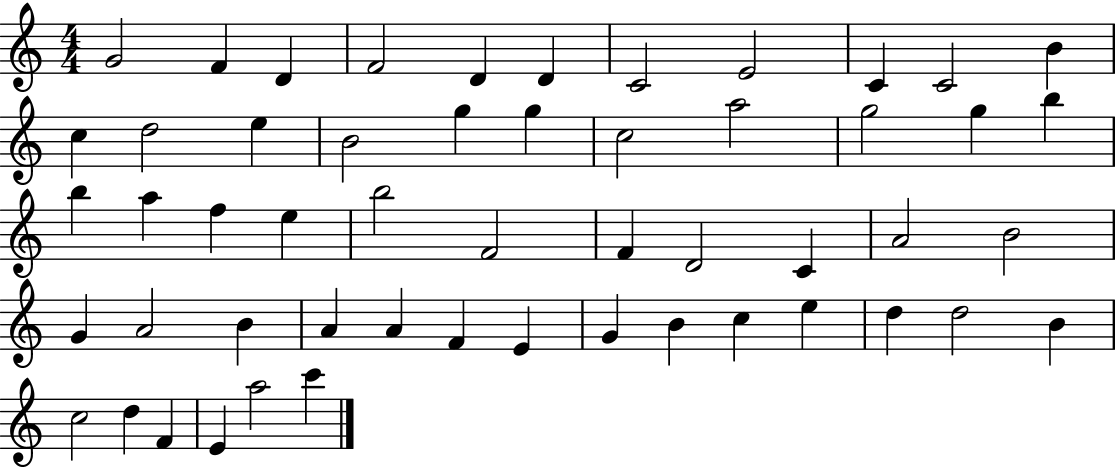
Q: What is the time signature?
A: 4/4